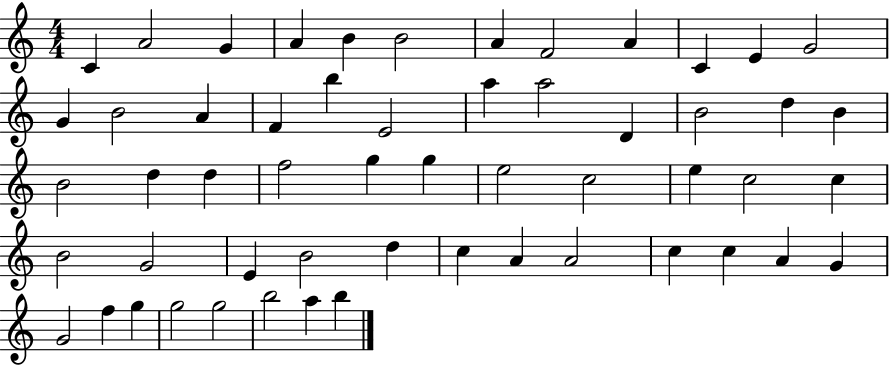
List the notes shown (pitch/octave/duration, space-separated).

C4/q A4/h G4/q A4/q B4/q B4/h A4/q F4/h A4/q C4/q E4/q G4/h G4/q B4/h A4/q F4/q B5/q E4/h A5/q A5/h D4/q B4/h D5/q B4/q B4/h D5/q D5/q F5/h G5/q G5/q E5/h C5/h E5/q C5/h C5/q B4/h G4/h E4/q B4/h D5/q C5/q A4/q A4/h C5/q C5/q A4/q G4/q G4/h F5/q G5/q G5/h G5/h B5/h A5/q B5/q